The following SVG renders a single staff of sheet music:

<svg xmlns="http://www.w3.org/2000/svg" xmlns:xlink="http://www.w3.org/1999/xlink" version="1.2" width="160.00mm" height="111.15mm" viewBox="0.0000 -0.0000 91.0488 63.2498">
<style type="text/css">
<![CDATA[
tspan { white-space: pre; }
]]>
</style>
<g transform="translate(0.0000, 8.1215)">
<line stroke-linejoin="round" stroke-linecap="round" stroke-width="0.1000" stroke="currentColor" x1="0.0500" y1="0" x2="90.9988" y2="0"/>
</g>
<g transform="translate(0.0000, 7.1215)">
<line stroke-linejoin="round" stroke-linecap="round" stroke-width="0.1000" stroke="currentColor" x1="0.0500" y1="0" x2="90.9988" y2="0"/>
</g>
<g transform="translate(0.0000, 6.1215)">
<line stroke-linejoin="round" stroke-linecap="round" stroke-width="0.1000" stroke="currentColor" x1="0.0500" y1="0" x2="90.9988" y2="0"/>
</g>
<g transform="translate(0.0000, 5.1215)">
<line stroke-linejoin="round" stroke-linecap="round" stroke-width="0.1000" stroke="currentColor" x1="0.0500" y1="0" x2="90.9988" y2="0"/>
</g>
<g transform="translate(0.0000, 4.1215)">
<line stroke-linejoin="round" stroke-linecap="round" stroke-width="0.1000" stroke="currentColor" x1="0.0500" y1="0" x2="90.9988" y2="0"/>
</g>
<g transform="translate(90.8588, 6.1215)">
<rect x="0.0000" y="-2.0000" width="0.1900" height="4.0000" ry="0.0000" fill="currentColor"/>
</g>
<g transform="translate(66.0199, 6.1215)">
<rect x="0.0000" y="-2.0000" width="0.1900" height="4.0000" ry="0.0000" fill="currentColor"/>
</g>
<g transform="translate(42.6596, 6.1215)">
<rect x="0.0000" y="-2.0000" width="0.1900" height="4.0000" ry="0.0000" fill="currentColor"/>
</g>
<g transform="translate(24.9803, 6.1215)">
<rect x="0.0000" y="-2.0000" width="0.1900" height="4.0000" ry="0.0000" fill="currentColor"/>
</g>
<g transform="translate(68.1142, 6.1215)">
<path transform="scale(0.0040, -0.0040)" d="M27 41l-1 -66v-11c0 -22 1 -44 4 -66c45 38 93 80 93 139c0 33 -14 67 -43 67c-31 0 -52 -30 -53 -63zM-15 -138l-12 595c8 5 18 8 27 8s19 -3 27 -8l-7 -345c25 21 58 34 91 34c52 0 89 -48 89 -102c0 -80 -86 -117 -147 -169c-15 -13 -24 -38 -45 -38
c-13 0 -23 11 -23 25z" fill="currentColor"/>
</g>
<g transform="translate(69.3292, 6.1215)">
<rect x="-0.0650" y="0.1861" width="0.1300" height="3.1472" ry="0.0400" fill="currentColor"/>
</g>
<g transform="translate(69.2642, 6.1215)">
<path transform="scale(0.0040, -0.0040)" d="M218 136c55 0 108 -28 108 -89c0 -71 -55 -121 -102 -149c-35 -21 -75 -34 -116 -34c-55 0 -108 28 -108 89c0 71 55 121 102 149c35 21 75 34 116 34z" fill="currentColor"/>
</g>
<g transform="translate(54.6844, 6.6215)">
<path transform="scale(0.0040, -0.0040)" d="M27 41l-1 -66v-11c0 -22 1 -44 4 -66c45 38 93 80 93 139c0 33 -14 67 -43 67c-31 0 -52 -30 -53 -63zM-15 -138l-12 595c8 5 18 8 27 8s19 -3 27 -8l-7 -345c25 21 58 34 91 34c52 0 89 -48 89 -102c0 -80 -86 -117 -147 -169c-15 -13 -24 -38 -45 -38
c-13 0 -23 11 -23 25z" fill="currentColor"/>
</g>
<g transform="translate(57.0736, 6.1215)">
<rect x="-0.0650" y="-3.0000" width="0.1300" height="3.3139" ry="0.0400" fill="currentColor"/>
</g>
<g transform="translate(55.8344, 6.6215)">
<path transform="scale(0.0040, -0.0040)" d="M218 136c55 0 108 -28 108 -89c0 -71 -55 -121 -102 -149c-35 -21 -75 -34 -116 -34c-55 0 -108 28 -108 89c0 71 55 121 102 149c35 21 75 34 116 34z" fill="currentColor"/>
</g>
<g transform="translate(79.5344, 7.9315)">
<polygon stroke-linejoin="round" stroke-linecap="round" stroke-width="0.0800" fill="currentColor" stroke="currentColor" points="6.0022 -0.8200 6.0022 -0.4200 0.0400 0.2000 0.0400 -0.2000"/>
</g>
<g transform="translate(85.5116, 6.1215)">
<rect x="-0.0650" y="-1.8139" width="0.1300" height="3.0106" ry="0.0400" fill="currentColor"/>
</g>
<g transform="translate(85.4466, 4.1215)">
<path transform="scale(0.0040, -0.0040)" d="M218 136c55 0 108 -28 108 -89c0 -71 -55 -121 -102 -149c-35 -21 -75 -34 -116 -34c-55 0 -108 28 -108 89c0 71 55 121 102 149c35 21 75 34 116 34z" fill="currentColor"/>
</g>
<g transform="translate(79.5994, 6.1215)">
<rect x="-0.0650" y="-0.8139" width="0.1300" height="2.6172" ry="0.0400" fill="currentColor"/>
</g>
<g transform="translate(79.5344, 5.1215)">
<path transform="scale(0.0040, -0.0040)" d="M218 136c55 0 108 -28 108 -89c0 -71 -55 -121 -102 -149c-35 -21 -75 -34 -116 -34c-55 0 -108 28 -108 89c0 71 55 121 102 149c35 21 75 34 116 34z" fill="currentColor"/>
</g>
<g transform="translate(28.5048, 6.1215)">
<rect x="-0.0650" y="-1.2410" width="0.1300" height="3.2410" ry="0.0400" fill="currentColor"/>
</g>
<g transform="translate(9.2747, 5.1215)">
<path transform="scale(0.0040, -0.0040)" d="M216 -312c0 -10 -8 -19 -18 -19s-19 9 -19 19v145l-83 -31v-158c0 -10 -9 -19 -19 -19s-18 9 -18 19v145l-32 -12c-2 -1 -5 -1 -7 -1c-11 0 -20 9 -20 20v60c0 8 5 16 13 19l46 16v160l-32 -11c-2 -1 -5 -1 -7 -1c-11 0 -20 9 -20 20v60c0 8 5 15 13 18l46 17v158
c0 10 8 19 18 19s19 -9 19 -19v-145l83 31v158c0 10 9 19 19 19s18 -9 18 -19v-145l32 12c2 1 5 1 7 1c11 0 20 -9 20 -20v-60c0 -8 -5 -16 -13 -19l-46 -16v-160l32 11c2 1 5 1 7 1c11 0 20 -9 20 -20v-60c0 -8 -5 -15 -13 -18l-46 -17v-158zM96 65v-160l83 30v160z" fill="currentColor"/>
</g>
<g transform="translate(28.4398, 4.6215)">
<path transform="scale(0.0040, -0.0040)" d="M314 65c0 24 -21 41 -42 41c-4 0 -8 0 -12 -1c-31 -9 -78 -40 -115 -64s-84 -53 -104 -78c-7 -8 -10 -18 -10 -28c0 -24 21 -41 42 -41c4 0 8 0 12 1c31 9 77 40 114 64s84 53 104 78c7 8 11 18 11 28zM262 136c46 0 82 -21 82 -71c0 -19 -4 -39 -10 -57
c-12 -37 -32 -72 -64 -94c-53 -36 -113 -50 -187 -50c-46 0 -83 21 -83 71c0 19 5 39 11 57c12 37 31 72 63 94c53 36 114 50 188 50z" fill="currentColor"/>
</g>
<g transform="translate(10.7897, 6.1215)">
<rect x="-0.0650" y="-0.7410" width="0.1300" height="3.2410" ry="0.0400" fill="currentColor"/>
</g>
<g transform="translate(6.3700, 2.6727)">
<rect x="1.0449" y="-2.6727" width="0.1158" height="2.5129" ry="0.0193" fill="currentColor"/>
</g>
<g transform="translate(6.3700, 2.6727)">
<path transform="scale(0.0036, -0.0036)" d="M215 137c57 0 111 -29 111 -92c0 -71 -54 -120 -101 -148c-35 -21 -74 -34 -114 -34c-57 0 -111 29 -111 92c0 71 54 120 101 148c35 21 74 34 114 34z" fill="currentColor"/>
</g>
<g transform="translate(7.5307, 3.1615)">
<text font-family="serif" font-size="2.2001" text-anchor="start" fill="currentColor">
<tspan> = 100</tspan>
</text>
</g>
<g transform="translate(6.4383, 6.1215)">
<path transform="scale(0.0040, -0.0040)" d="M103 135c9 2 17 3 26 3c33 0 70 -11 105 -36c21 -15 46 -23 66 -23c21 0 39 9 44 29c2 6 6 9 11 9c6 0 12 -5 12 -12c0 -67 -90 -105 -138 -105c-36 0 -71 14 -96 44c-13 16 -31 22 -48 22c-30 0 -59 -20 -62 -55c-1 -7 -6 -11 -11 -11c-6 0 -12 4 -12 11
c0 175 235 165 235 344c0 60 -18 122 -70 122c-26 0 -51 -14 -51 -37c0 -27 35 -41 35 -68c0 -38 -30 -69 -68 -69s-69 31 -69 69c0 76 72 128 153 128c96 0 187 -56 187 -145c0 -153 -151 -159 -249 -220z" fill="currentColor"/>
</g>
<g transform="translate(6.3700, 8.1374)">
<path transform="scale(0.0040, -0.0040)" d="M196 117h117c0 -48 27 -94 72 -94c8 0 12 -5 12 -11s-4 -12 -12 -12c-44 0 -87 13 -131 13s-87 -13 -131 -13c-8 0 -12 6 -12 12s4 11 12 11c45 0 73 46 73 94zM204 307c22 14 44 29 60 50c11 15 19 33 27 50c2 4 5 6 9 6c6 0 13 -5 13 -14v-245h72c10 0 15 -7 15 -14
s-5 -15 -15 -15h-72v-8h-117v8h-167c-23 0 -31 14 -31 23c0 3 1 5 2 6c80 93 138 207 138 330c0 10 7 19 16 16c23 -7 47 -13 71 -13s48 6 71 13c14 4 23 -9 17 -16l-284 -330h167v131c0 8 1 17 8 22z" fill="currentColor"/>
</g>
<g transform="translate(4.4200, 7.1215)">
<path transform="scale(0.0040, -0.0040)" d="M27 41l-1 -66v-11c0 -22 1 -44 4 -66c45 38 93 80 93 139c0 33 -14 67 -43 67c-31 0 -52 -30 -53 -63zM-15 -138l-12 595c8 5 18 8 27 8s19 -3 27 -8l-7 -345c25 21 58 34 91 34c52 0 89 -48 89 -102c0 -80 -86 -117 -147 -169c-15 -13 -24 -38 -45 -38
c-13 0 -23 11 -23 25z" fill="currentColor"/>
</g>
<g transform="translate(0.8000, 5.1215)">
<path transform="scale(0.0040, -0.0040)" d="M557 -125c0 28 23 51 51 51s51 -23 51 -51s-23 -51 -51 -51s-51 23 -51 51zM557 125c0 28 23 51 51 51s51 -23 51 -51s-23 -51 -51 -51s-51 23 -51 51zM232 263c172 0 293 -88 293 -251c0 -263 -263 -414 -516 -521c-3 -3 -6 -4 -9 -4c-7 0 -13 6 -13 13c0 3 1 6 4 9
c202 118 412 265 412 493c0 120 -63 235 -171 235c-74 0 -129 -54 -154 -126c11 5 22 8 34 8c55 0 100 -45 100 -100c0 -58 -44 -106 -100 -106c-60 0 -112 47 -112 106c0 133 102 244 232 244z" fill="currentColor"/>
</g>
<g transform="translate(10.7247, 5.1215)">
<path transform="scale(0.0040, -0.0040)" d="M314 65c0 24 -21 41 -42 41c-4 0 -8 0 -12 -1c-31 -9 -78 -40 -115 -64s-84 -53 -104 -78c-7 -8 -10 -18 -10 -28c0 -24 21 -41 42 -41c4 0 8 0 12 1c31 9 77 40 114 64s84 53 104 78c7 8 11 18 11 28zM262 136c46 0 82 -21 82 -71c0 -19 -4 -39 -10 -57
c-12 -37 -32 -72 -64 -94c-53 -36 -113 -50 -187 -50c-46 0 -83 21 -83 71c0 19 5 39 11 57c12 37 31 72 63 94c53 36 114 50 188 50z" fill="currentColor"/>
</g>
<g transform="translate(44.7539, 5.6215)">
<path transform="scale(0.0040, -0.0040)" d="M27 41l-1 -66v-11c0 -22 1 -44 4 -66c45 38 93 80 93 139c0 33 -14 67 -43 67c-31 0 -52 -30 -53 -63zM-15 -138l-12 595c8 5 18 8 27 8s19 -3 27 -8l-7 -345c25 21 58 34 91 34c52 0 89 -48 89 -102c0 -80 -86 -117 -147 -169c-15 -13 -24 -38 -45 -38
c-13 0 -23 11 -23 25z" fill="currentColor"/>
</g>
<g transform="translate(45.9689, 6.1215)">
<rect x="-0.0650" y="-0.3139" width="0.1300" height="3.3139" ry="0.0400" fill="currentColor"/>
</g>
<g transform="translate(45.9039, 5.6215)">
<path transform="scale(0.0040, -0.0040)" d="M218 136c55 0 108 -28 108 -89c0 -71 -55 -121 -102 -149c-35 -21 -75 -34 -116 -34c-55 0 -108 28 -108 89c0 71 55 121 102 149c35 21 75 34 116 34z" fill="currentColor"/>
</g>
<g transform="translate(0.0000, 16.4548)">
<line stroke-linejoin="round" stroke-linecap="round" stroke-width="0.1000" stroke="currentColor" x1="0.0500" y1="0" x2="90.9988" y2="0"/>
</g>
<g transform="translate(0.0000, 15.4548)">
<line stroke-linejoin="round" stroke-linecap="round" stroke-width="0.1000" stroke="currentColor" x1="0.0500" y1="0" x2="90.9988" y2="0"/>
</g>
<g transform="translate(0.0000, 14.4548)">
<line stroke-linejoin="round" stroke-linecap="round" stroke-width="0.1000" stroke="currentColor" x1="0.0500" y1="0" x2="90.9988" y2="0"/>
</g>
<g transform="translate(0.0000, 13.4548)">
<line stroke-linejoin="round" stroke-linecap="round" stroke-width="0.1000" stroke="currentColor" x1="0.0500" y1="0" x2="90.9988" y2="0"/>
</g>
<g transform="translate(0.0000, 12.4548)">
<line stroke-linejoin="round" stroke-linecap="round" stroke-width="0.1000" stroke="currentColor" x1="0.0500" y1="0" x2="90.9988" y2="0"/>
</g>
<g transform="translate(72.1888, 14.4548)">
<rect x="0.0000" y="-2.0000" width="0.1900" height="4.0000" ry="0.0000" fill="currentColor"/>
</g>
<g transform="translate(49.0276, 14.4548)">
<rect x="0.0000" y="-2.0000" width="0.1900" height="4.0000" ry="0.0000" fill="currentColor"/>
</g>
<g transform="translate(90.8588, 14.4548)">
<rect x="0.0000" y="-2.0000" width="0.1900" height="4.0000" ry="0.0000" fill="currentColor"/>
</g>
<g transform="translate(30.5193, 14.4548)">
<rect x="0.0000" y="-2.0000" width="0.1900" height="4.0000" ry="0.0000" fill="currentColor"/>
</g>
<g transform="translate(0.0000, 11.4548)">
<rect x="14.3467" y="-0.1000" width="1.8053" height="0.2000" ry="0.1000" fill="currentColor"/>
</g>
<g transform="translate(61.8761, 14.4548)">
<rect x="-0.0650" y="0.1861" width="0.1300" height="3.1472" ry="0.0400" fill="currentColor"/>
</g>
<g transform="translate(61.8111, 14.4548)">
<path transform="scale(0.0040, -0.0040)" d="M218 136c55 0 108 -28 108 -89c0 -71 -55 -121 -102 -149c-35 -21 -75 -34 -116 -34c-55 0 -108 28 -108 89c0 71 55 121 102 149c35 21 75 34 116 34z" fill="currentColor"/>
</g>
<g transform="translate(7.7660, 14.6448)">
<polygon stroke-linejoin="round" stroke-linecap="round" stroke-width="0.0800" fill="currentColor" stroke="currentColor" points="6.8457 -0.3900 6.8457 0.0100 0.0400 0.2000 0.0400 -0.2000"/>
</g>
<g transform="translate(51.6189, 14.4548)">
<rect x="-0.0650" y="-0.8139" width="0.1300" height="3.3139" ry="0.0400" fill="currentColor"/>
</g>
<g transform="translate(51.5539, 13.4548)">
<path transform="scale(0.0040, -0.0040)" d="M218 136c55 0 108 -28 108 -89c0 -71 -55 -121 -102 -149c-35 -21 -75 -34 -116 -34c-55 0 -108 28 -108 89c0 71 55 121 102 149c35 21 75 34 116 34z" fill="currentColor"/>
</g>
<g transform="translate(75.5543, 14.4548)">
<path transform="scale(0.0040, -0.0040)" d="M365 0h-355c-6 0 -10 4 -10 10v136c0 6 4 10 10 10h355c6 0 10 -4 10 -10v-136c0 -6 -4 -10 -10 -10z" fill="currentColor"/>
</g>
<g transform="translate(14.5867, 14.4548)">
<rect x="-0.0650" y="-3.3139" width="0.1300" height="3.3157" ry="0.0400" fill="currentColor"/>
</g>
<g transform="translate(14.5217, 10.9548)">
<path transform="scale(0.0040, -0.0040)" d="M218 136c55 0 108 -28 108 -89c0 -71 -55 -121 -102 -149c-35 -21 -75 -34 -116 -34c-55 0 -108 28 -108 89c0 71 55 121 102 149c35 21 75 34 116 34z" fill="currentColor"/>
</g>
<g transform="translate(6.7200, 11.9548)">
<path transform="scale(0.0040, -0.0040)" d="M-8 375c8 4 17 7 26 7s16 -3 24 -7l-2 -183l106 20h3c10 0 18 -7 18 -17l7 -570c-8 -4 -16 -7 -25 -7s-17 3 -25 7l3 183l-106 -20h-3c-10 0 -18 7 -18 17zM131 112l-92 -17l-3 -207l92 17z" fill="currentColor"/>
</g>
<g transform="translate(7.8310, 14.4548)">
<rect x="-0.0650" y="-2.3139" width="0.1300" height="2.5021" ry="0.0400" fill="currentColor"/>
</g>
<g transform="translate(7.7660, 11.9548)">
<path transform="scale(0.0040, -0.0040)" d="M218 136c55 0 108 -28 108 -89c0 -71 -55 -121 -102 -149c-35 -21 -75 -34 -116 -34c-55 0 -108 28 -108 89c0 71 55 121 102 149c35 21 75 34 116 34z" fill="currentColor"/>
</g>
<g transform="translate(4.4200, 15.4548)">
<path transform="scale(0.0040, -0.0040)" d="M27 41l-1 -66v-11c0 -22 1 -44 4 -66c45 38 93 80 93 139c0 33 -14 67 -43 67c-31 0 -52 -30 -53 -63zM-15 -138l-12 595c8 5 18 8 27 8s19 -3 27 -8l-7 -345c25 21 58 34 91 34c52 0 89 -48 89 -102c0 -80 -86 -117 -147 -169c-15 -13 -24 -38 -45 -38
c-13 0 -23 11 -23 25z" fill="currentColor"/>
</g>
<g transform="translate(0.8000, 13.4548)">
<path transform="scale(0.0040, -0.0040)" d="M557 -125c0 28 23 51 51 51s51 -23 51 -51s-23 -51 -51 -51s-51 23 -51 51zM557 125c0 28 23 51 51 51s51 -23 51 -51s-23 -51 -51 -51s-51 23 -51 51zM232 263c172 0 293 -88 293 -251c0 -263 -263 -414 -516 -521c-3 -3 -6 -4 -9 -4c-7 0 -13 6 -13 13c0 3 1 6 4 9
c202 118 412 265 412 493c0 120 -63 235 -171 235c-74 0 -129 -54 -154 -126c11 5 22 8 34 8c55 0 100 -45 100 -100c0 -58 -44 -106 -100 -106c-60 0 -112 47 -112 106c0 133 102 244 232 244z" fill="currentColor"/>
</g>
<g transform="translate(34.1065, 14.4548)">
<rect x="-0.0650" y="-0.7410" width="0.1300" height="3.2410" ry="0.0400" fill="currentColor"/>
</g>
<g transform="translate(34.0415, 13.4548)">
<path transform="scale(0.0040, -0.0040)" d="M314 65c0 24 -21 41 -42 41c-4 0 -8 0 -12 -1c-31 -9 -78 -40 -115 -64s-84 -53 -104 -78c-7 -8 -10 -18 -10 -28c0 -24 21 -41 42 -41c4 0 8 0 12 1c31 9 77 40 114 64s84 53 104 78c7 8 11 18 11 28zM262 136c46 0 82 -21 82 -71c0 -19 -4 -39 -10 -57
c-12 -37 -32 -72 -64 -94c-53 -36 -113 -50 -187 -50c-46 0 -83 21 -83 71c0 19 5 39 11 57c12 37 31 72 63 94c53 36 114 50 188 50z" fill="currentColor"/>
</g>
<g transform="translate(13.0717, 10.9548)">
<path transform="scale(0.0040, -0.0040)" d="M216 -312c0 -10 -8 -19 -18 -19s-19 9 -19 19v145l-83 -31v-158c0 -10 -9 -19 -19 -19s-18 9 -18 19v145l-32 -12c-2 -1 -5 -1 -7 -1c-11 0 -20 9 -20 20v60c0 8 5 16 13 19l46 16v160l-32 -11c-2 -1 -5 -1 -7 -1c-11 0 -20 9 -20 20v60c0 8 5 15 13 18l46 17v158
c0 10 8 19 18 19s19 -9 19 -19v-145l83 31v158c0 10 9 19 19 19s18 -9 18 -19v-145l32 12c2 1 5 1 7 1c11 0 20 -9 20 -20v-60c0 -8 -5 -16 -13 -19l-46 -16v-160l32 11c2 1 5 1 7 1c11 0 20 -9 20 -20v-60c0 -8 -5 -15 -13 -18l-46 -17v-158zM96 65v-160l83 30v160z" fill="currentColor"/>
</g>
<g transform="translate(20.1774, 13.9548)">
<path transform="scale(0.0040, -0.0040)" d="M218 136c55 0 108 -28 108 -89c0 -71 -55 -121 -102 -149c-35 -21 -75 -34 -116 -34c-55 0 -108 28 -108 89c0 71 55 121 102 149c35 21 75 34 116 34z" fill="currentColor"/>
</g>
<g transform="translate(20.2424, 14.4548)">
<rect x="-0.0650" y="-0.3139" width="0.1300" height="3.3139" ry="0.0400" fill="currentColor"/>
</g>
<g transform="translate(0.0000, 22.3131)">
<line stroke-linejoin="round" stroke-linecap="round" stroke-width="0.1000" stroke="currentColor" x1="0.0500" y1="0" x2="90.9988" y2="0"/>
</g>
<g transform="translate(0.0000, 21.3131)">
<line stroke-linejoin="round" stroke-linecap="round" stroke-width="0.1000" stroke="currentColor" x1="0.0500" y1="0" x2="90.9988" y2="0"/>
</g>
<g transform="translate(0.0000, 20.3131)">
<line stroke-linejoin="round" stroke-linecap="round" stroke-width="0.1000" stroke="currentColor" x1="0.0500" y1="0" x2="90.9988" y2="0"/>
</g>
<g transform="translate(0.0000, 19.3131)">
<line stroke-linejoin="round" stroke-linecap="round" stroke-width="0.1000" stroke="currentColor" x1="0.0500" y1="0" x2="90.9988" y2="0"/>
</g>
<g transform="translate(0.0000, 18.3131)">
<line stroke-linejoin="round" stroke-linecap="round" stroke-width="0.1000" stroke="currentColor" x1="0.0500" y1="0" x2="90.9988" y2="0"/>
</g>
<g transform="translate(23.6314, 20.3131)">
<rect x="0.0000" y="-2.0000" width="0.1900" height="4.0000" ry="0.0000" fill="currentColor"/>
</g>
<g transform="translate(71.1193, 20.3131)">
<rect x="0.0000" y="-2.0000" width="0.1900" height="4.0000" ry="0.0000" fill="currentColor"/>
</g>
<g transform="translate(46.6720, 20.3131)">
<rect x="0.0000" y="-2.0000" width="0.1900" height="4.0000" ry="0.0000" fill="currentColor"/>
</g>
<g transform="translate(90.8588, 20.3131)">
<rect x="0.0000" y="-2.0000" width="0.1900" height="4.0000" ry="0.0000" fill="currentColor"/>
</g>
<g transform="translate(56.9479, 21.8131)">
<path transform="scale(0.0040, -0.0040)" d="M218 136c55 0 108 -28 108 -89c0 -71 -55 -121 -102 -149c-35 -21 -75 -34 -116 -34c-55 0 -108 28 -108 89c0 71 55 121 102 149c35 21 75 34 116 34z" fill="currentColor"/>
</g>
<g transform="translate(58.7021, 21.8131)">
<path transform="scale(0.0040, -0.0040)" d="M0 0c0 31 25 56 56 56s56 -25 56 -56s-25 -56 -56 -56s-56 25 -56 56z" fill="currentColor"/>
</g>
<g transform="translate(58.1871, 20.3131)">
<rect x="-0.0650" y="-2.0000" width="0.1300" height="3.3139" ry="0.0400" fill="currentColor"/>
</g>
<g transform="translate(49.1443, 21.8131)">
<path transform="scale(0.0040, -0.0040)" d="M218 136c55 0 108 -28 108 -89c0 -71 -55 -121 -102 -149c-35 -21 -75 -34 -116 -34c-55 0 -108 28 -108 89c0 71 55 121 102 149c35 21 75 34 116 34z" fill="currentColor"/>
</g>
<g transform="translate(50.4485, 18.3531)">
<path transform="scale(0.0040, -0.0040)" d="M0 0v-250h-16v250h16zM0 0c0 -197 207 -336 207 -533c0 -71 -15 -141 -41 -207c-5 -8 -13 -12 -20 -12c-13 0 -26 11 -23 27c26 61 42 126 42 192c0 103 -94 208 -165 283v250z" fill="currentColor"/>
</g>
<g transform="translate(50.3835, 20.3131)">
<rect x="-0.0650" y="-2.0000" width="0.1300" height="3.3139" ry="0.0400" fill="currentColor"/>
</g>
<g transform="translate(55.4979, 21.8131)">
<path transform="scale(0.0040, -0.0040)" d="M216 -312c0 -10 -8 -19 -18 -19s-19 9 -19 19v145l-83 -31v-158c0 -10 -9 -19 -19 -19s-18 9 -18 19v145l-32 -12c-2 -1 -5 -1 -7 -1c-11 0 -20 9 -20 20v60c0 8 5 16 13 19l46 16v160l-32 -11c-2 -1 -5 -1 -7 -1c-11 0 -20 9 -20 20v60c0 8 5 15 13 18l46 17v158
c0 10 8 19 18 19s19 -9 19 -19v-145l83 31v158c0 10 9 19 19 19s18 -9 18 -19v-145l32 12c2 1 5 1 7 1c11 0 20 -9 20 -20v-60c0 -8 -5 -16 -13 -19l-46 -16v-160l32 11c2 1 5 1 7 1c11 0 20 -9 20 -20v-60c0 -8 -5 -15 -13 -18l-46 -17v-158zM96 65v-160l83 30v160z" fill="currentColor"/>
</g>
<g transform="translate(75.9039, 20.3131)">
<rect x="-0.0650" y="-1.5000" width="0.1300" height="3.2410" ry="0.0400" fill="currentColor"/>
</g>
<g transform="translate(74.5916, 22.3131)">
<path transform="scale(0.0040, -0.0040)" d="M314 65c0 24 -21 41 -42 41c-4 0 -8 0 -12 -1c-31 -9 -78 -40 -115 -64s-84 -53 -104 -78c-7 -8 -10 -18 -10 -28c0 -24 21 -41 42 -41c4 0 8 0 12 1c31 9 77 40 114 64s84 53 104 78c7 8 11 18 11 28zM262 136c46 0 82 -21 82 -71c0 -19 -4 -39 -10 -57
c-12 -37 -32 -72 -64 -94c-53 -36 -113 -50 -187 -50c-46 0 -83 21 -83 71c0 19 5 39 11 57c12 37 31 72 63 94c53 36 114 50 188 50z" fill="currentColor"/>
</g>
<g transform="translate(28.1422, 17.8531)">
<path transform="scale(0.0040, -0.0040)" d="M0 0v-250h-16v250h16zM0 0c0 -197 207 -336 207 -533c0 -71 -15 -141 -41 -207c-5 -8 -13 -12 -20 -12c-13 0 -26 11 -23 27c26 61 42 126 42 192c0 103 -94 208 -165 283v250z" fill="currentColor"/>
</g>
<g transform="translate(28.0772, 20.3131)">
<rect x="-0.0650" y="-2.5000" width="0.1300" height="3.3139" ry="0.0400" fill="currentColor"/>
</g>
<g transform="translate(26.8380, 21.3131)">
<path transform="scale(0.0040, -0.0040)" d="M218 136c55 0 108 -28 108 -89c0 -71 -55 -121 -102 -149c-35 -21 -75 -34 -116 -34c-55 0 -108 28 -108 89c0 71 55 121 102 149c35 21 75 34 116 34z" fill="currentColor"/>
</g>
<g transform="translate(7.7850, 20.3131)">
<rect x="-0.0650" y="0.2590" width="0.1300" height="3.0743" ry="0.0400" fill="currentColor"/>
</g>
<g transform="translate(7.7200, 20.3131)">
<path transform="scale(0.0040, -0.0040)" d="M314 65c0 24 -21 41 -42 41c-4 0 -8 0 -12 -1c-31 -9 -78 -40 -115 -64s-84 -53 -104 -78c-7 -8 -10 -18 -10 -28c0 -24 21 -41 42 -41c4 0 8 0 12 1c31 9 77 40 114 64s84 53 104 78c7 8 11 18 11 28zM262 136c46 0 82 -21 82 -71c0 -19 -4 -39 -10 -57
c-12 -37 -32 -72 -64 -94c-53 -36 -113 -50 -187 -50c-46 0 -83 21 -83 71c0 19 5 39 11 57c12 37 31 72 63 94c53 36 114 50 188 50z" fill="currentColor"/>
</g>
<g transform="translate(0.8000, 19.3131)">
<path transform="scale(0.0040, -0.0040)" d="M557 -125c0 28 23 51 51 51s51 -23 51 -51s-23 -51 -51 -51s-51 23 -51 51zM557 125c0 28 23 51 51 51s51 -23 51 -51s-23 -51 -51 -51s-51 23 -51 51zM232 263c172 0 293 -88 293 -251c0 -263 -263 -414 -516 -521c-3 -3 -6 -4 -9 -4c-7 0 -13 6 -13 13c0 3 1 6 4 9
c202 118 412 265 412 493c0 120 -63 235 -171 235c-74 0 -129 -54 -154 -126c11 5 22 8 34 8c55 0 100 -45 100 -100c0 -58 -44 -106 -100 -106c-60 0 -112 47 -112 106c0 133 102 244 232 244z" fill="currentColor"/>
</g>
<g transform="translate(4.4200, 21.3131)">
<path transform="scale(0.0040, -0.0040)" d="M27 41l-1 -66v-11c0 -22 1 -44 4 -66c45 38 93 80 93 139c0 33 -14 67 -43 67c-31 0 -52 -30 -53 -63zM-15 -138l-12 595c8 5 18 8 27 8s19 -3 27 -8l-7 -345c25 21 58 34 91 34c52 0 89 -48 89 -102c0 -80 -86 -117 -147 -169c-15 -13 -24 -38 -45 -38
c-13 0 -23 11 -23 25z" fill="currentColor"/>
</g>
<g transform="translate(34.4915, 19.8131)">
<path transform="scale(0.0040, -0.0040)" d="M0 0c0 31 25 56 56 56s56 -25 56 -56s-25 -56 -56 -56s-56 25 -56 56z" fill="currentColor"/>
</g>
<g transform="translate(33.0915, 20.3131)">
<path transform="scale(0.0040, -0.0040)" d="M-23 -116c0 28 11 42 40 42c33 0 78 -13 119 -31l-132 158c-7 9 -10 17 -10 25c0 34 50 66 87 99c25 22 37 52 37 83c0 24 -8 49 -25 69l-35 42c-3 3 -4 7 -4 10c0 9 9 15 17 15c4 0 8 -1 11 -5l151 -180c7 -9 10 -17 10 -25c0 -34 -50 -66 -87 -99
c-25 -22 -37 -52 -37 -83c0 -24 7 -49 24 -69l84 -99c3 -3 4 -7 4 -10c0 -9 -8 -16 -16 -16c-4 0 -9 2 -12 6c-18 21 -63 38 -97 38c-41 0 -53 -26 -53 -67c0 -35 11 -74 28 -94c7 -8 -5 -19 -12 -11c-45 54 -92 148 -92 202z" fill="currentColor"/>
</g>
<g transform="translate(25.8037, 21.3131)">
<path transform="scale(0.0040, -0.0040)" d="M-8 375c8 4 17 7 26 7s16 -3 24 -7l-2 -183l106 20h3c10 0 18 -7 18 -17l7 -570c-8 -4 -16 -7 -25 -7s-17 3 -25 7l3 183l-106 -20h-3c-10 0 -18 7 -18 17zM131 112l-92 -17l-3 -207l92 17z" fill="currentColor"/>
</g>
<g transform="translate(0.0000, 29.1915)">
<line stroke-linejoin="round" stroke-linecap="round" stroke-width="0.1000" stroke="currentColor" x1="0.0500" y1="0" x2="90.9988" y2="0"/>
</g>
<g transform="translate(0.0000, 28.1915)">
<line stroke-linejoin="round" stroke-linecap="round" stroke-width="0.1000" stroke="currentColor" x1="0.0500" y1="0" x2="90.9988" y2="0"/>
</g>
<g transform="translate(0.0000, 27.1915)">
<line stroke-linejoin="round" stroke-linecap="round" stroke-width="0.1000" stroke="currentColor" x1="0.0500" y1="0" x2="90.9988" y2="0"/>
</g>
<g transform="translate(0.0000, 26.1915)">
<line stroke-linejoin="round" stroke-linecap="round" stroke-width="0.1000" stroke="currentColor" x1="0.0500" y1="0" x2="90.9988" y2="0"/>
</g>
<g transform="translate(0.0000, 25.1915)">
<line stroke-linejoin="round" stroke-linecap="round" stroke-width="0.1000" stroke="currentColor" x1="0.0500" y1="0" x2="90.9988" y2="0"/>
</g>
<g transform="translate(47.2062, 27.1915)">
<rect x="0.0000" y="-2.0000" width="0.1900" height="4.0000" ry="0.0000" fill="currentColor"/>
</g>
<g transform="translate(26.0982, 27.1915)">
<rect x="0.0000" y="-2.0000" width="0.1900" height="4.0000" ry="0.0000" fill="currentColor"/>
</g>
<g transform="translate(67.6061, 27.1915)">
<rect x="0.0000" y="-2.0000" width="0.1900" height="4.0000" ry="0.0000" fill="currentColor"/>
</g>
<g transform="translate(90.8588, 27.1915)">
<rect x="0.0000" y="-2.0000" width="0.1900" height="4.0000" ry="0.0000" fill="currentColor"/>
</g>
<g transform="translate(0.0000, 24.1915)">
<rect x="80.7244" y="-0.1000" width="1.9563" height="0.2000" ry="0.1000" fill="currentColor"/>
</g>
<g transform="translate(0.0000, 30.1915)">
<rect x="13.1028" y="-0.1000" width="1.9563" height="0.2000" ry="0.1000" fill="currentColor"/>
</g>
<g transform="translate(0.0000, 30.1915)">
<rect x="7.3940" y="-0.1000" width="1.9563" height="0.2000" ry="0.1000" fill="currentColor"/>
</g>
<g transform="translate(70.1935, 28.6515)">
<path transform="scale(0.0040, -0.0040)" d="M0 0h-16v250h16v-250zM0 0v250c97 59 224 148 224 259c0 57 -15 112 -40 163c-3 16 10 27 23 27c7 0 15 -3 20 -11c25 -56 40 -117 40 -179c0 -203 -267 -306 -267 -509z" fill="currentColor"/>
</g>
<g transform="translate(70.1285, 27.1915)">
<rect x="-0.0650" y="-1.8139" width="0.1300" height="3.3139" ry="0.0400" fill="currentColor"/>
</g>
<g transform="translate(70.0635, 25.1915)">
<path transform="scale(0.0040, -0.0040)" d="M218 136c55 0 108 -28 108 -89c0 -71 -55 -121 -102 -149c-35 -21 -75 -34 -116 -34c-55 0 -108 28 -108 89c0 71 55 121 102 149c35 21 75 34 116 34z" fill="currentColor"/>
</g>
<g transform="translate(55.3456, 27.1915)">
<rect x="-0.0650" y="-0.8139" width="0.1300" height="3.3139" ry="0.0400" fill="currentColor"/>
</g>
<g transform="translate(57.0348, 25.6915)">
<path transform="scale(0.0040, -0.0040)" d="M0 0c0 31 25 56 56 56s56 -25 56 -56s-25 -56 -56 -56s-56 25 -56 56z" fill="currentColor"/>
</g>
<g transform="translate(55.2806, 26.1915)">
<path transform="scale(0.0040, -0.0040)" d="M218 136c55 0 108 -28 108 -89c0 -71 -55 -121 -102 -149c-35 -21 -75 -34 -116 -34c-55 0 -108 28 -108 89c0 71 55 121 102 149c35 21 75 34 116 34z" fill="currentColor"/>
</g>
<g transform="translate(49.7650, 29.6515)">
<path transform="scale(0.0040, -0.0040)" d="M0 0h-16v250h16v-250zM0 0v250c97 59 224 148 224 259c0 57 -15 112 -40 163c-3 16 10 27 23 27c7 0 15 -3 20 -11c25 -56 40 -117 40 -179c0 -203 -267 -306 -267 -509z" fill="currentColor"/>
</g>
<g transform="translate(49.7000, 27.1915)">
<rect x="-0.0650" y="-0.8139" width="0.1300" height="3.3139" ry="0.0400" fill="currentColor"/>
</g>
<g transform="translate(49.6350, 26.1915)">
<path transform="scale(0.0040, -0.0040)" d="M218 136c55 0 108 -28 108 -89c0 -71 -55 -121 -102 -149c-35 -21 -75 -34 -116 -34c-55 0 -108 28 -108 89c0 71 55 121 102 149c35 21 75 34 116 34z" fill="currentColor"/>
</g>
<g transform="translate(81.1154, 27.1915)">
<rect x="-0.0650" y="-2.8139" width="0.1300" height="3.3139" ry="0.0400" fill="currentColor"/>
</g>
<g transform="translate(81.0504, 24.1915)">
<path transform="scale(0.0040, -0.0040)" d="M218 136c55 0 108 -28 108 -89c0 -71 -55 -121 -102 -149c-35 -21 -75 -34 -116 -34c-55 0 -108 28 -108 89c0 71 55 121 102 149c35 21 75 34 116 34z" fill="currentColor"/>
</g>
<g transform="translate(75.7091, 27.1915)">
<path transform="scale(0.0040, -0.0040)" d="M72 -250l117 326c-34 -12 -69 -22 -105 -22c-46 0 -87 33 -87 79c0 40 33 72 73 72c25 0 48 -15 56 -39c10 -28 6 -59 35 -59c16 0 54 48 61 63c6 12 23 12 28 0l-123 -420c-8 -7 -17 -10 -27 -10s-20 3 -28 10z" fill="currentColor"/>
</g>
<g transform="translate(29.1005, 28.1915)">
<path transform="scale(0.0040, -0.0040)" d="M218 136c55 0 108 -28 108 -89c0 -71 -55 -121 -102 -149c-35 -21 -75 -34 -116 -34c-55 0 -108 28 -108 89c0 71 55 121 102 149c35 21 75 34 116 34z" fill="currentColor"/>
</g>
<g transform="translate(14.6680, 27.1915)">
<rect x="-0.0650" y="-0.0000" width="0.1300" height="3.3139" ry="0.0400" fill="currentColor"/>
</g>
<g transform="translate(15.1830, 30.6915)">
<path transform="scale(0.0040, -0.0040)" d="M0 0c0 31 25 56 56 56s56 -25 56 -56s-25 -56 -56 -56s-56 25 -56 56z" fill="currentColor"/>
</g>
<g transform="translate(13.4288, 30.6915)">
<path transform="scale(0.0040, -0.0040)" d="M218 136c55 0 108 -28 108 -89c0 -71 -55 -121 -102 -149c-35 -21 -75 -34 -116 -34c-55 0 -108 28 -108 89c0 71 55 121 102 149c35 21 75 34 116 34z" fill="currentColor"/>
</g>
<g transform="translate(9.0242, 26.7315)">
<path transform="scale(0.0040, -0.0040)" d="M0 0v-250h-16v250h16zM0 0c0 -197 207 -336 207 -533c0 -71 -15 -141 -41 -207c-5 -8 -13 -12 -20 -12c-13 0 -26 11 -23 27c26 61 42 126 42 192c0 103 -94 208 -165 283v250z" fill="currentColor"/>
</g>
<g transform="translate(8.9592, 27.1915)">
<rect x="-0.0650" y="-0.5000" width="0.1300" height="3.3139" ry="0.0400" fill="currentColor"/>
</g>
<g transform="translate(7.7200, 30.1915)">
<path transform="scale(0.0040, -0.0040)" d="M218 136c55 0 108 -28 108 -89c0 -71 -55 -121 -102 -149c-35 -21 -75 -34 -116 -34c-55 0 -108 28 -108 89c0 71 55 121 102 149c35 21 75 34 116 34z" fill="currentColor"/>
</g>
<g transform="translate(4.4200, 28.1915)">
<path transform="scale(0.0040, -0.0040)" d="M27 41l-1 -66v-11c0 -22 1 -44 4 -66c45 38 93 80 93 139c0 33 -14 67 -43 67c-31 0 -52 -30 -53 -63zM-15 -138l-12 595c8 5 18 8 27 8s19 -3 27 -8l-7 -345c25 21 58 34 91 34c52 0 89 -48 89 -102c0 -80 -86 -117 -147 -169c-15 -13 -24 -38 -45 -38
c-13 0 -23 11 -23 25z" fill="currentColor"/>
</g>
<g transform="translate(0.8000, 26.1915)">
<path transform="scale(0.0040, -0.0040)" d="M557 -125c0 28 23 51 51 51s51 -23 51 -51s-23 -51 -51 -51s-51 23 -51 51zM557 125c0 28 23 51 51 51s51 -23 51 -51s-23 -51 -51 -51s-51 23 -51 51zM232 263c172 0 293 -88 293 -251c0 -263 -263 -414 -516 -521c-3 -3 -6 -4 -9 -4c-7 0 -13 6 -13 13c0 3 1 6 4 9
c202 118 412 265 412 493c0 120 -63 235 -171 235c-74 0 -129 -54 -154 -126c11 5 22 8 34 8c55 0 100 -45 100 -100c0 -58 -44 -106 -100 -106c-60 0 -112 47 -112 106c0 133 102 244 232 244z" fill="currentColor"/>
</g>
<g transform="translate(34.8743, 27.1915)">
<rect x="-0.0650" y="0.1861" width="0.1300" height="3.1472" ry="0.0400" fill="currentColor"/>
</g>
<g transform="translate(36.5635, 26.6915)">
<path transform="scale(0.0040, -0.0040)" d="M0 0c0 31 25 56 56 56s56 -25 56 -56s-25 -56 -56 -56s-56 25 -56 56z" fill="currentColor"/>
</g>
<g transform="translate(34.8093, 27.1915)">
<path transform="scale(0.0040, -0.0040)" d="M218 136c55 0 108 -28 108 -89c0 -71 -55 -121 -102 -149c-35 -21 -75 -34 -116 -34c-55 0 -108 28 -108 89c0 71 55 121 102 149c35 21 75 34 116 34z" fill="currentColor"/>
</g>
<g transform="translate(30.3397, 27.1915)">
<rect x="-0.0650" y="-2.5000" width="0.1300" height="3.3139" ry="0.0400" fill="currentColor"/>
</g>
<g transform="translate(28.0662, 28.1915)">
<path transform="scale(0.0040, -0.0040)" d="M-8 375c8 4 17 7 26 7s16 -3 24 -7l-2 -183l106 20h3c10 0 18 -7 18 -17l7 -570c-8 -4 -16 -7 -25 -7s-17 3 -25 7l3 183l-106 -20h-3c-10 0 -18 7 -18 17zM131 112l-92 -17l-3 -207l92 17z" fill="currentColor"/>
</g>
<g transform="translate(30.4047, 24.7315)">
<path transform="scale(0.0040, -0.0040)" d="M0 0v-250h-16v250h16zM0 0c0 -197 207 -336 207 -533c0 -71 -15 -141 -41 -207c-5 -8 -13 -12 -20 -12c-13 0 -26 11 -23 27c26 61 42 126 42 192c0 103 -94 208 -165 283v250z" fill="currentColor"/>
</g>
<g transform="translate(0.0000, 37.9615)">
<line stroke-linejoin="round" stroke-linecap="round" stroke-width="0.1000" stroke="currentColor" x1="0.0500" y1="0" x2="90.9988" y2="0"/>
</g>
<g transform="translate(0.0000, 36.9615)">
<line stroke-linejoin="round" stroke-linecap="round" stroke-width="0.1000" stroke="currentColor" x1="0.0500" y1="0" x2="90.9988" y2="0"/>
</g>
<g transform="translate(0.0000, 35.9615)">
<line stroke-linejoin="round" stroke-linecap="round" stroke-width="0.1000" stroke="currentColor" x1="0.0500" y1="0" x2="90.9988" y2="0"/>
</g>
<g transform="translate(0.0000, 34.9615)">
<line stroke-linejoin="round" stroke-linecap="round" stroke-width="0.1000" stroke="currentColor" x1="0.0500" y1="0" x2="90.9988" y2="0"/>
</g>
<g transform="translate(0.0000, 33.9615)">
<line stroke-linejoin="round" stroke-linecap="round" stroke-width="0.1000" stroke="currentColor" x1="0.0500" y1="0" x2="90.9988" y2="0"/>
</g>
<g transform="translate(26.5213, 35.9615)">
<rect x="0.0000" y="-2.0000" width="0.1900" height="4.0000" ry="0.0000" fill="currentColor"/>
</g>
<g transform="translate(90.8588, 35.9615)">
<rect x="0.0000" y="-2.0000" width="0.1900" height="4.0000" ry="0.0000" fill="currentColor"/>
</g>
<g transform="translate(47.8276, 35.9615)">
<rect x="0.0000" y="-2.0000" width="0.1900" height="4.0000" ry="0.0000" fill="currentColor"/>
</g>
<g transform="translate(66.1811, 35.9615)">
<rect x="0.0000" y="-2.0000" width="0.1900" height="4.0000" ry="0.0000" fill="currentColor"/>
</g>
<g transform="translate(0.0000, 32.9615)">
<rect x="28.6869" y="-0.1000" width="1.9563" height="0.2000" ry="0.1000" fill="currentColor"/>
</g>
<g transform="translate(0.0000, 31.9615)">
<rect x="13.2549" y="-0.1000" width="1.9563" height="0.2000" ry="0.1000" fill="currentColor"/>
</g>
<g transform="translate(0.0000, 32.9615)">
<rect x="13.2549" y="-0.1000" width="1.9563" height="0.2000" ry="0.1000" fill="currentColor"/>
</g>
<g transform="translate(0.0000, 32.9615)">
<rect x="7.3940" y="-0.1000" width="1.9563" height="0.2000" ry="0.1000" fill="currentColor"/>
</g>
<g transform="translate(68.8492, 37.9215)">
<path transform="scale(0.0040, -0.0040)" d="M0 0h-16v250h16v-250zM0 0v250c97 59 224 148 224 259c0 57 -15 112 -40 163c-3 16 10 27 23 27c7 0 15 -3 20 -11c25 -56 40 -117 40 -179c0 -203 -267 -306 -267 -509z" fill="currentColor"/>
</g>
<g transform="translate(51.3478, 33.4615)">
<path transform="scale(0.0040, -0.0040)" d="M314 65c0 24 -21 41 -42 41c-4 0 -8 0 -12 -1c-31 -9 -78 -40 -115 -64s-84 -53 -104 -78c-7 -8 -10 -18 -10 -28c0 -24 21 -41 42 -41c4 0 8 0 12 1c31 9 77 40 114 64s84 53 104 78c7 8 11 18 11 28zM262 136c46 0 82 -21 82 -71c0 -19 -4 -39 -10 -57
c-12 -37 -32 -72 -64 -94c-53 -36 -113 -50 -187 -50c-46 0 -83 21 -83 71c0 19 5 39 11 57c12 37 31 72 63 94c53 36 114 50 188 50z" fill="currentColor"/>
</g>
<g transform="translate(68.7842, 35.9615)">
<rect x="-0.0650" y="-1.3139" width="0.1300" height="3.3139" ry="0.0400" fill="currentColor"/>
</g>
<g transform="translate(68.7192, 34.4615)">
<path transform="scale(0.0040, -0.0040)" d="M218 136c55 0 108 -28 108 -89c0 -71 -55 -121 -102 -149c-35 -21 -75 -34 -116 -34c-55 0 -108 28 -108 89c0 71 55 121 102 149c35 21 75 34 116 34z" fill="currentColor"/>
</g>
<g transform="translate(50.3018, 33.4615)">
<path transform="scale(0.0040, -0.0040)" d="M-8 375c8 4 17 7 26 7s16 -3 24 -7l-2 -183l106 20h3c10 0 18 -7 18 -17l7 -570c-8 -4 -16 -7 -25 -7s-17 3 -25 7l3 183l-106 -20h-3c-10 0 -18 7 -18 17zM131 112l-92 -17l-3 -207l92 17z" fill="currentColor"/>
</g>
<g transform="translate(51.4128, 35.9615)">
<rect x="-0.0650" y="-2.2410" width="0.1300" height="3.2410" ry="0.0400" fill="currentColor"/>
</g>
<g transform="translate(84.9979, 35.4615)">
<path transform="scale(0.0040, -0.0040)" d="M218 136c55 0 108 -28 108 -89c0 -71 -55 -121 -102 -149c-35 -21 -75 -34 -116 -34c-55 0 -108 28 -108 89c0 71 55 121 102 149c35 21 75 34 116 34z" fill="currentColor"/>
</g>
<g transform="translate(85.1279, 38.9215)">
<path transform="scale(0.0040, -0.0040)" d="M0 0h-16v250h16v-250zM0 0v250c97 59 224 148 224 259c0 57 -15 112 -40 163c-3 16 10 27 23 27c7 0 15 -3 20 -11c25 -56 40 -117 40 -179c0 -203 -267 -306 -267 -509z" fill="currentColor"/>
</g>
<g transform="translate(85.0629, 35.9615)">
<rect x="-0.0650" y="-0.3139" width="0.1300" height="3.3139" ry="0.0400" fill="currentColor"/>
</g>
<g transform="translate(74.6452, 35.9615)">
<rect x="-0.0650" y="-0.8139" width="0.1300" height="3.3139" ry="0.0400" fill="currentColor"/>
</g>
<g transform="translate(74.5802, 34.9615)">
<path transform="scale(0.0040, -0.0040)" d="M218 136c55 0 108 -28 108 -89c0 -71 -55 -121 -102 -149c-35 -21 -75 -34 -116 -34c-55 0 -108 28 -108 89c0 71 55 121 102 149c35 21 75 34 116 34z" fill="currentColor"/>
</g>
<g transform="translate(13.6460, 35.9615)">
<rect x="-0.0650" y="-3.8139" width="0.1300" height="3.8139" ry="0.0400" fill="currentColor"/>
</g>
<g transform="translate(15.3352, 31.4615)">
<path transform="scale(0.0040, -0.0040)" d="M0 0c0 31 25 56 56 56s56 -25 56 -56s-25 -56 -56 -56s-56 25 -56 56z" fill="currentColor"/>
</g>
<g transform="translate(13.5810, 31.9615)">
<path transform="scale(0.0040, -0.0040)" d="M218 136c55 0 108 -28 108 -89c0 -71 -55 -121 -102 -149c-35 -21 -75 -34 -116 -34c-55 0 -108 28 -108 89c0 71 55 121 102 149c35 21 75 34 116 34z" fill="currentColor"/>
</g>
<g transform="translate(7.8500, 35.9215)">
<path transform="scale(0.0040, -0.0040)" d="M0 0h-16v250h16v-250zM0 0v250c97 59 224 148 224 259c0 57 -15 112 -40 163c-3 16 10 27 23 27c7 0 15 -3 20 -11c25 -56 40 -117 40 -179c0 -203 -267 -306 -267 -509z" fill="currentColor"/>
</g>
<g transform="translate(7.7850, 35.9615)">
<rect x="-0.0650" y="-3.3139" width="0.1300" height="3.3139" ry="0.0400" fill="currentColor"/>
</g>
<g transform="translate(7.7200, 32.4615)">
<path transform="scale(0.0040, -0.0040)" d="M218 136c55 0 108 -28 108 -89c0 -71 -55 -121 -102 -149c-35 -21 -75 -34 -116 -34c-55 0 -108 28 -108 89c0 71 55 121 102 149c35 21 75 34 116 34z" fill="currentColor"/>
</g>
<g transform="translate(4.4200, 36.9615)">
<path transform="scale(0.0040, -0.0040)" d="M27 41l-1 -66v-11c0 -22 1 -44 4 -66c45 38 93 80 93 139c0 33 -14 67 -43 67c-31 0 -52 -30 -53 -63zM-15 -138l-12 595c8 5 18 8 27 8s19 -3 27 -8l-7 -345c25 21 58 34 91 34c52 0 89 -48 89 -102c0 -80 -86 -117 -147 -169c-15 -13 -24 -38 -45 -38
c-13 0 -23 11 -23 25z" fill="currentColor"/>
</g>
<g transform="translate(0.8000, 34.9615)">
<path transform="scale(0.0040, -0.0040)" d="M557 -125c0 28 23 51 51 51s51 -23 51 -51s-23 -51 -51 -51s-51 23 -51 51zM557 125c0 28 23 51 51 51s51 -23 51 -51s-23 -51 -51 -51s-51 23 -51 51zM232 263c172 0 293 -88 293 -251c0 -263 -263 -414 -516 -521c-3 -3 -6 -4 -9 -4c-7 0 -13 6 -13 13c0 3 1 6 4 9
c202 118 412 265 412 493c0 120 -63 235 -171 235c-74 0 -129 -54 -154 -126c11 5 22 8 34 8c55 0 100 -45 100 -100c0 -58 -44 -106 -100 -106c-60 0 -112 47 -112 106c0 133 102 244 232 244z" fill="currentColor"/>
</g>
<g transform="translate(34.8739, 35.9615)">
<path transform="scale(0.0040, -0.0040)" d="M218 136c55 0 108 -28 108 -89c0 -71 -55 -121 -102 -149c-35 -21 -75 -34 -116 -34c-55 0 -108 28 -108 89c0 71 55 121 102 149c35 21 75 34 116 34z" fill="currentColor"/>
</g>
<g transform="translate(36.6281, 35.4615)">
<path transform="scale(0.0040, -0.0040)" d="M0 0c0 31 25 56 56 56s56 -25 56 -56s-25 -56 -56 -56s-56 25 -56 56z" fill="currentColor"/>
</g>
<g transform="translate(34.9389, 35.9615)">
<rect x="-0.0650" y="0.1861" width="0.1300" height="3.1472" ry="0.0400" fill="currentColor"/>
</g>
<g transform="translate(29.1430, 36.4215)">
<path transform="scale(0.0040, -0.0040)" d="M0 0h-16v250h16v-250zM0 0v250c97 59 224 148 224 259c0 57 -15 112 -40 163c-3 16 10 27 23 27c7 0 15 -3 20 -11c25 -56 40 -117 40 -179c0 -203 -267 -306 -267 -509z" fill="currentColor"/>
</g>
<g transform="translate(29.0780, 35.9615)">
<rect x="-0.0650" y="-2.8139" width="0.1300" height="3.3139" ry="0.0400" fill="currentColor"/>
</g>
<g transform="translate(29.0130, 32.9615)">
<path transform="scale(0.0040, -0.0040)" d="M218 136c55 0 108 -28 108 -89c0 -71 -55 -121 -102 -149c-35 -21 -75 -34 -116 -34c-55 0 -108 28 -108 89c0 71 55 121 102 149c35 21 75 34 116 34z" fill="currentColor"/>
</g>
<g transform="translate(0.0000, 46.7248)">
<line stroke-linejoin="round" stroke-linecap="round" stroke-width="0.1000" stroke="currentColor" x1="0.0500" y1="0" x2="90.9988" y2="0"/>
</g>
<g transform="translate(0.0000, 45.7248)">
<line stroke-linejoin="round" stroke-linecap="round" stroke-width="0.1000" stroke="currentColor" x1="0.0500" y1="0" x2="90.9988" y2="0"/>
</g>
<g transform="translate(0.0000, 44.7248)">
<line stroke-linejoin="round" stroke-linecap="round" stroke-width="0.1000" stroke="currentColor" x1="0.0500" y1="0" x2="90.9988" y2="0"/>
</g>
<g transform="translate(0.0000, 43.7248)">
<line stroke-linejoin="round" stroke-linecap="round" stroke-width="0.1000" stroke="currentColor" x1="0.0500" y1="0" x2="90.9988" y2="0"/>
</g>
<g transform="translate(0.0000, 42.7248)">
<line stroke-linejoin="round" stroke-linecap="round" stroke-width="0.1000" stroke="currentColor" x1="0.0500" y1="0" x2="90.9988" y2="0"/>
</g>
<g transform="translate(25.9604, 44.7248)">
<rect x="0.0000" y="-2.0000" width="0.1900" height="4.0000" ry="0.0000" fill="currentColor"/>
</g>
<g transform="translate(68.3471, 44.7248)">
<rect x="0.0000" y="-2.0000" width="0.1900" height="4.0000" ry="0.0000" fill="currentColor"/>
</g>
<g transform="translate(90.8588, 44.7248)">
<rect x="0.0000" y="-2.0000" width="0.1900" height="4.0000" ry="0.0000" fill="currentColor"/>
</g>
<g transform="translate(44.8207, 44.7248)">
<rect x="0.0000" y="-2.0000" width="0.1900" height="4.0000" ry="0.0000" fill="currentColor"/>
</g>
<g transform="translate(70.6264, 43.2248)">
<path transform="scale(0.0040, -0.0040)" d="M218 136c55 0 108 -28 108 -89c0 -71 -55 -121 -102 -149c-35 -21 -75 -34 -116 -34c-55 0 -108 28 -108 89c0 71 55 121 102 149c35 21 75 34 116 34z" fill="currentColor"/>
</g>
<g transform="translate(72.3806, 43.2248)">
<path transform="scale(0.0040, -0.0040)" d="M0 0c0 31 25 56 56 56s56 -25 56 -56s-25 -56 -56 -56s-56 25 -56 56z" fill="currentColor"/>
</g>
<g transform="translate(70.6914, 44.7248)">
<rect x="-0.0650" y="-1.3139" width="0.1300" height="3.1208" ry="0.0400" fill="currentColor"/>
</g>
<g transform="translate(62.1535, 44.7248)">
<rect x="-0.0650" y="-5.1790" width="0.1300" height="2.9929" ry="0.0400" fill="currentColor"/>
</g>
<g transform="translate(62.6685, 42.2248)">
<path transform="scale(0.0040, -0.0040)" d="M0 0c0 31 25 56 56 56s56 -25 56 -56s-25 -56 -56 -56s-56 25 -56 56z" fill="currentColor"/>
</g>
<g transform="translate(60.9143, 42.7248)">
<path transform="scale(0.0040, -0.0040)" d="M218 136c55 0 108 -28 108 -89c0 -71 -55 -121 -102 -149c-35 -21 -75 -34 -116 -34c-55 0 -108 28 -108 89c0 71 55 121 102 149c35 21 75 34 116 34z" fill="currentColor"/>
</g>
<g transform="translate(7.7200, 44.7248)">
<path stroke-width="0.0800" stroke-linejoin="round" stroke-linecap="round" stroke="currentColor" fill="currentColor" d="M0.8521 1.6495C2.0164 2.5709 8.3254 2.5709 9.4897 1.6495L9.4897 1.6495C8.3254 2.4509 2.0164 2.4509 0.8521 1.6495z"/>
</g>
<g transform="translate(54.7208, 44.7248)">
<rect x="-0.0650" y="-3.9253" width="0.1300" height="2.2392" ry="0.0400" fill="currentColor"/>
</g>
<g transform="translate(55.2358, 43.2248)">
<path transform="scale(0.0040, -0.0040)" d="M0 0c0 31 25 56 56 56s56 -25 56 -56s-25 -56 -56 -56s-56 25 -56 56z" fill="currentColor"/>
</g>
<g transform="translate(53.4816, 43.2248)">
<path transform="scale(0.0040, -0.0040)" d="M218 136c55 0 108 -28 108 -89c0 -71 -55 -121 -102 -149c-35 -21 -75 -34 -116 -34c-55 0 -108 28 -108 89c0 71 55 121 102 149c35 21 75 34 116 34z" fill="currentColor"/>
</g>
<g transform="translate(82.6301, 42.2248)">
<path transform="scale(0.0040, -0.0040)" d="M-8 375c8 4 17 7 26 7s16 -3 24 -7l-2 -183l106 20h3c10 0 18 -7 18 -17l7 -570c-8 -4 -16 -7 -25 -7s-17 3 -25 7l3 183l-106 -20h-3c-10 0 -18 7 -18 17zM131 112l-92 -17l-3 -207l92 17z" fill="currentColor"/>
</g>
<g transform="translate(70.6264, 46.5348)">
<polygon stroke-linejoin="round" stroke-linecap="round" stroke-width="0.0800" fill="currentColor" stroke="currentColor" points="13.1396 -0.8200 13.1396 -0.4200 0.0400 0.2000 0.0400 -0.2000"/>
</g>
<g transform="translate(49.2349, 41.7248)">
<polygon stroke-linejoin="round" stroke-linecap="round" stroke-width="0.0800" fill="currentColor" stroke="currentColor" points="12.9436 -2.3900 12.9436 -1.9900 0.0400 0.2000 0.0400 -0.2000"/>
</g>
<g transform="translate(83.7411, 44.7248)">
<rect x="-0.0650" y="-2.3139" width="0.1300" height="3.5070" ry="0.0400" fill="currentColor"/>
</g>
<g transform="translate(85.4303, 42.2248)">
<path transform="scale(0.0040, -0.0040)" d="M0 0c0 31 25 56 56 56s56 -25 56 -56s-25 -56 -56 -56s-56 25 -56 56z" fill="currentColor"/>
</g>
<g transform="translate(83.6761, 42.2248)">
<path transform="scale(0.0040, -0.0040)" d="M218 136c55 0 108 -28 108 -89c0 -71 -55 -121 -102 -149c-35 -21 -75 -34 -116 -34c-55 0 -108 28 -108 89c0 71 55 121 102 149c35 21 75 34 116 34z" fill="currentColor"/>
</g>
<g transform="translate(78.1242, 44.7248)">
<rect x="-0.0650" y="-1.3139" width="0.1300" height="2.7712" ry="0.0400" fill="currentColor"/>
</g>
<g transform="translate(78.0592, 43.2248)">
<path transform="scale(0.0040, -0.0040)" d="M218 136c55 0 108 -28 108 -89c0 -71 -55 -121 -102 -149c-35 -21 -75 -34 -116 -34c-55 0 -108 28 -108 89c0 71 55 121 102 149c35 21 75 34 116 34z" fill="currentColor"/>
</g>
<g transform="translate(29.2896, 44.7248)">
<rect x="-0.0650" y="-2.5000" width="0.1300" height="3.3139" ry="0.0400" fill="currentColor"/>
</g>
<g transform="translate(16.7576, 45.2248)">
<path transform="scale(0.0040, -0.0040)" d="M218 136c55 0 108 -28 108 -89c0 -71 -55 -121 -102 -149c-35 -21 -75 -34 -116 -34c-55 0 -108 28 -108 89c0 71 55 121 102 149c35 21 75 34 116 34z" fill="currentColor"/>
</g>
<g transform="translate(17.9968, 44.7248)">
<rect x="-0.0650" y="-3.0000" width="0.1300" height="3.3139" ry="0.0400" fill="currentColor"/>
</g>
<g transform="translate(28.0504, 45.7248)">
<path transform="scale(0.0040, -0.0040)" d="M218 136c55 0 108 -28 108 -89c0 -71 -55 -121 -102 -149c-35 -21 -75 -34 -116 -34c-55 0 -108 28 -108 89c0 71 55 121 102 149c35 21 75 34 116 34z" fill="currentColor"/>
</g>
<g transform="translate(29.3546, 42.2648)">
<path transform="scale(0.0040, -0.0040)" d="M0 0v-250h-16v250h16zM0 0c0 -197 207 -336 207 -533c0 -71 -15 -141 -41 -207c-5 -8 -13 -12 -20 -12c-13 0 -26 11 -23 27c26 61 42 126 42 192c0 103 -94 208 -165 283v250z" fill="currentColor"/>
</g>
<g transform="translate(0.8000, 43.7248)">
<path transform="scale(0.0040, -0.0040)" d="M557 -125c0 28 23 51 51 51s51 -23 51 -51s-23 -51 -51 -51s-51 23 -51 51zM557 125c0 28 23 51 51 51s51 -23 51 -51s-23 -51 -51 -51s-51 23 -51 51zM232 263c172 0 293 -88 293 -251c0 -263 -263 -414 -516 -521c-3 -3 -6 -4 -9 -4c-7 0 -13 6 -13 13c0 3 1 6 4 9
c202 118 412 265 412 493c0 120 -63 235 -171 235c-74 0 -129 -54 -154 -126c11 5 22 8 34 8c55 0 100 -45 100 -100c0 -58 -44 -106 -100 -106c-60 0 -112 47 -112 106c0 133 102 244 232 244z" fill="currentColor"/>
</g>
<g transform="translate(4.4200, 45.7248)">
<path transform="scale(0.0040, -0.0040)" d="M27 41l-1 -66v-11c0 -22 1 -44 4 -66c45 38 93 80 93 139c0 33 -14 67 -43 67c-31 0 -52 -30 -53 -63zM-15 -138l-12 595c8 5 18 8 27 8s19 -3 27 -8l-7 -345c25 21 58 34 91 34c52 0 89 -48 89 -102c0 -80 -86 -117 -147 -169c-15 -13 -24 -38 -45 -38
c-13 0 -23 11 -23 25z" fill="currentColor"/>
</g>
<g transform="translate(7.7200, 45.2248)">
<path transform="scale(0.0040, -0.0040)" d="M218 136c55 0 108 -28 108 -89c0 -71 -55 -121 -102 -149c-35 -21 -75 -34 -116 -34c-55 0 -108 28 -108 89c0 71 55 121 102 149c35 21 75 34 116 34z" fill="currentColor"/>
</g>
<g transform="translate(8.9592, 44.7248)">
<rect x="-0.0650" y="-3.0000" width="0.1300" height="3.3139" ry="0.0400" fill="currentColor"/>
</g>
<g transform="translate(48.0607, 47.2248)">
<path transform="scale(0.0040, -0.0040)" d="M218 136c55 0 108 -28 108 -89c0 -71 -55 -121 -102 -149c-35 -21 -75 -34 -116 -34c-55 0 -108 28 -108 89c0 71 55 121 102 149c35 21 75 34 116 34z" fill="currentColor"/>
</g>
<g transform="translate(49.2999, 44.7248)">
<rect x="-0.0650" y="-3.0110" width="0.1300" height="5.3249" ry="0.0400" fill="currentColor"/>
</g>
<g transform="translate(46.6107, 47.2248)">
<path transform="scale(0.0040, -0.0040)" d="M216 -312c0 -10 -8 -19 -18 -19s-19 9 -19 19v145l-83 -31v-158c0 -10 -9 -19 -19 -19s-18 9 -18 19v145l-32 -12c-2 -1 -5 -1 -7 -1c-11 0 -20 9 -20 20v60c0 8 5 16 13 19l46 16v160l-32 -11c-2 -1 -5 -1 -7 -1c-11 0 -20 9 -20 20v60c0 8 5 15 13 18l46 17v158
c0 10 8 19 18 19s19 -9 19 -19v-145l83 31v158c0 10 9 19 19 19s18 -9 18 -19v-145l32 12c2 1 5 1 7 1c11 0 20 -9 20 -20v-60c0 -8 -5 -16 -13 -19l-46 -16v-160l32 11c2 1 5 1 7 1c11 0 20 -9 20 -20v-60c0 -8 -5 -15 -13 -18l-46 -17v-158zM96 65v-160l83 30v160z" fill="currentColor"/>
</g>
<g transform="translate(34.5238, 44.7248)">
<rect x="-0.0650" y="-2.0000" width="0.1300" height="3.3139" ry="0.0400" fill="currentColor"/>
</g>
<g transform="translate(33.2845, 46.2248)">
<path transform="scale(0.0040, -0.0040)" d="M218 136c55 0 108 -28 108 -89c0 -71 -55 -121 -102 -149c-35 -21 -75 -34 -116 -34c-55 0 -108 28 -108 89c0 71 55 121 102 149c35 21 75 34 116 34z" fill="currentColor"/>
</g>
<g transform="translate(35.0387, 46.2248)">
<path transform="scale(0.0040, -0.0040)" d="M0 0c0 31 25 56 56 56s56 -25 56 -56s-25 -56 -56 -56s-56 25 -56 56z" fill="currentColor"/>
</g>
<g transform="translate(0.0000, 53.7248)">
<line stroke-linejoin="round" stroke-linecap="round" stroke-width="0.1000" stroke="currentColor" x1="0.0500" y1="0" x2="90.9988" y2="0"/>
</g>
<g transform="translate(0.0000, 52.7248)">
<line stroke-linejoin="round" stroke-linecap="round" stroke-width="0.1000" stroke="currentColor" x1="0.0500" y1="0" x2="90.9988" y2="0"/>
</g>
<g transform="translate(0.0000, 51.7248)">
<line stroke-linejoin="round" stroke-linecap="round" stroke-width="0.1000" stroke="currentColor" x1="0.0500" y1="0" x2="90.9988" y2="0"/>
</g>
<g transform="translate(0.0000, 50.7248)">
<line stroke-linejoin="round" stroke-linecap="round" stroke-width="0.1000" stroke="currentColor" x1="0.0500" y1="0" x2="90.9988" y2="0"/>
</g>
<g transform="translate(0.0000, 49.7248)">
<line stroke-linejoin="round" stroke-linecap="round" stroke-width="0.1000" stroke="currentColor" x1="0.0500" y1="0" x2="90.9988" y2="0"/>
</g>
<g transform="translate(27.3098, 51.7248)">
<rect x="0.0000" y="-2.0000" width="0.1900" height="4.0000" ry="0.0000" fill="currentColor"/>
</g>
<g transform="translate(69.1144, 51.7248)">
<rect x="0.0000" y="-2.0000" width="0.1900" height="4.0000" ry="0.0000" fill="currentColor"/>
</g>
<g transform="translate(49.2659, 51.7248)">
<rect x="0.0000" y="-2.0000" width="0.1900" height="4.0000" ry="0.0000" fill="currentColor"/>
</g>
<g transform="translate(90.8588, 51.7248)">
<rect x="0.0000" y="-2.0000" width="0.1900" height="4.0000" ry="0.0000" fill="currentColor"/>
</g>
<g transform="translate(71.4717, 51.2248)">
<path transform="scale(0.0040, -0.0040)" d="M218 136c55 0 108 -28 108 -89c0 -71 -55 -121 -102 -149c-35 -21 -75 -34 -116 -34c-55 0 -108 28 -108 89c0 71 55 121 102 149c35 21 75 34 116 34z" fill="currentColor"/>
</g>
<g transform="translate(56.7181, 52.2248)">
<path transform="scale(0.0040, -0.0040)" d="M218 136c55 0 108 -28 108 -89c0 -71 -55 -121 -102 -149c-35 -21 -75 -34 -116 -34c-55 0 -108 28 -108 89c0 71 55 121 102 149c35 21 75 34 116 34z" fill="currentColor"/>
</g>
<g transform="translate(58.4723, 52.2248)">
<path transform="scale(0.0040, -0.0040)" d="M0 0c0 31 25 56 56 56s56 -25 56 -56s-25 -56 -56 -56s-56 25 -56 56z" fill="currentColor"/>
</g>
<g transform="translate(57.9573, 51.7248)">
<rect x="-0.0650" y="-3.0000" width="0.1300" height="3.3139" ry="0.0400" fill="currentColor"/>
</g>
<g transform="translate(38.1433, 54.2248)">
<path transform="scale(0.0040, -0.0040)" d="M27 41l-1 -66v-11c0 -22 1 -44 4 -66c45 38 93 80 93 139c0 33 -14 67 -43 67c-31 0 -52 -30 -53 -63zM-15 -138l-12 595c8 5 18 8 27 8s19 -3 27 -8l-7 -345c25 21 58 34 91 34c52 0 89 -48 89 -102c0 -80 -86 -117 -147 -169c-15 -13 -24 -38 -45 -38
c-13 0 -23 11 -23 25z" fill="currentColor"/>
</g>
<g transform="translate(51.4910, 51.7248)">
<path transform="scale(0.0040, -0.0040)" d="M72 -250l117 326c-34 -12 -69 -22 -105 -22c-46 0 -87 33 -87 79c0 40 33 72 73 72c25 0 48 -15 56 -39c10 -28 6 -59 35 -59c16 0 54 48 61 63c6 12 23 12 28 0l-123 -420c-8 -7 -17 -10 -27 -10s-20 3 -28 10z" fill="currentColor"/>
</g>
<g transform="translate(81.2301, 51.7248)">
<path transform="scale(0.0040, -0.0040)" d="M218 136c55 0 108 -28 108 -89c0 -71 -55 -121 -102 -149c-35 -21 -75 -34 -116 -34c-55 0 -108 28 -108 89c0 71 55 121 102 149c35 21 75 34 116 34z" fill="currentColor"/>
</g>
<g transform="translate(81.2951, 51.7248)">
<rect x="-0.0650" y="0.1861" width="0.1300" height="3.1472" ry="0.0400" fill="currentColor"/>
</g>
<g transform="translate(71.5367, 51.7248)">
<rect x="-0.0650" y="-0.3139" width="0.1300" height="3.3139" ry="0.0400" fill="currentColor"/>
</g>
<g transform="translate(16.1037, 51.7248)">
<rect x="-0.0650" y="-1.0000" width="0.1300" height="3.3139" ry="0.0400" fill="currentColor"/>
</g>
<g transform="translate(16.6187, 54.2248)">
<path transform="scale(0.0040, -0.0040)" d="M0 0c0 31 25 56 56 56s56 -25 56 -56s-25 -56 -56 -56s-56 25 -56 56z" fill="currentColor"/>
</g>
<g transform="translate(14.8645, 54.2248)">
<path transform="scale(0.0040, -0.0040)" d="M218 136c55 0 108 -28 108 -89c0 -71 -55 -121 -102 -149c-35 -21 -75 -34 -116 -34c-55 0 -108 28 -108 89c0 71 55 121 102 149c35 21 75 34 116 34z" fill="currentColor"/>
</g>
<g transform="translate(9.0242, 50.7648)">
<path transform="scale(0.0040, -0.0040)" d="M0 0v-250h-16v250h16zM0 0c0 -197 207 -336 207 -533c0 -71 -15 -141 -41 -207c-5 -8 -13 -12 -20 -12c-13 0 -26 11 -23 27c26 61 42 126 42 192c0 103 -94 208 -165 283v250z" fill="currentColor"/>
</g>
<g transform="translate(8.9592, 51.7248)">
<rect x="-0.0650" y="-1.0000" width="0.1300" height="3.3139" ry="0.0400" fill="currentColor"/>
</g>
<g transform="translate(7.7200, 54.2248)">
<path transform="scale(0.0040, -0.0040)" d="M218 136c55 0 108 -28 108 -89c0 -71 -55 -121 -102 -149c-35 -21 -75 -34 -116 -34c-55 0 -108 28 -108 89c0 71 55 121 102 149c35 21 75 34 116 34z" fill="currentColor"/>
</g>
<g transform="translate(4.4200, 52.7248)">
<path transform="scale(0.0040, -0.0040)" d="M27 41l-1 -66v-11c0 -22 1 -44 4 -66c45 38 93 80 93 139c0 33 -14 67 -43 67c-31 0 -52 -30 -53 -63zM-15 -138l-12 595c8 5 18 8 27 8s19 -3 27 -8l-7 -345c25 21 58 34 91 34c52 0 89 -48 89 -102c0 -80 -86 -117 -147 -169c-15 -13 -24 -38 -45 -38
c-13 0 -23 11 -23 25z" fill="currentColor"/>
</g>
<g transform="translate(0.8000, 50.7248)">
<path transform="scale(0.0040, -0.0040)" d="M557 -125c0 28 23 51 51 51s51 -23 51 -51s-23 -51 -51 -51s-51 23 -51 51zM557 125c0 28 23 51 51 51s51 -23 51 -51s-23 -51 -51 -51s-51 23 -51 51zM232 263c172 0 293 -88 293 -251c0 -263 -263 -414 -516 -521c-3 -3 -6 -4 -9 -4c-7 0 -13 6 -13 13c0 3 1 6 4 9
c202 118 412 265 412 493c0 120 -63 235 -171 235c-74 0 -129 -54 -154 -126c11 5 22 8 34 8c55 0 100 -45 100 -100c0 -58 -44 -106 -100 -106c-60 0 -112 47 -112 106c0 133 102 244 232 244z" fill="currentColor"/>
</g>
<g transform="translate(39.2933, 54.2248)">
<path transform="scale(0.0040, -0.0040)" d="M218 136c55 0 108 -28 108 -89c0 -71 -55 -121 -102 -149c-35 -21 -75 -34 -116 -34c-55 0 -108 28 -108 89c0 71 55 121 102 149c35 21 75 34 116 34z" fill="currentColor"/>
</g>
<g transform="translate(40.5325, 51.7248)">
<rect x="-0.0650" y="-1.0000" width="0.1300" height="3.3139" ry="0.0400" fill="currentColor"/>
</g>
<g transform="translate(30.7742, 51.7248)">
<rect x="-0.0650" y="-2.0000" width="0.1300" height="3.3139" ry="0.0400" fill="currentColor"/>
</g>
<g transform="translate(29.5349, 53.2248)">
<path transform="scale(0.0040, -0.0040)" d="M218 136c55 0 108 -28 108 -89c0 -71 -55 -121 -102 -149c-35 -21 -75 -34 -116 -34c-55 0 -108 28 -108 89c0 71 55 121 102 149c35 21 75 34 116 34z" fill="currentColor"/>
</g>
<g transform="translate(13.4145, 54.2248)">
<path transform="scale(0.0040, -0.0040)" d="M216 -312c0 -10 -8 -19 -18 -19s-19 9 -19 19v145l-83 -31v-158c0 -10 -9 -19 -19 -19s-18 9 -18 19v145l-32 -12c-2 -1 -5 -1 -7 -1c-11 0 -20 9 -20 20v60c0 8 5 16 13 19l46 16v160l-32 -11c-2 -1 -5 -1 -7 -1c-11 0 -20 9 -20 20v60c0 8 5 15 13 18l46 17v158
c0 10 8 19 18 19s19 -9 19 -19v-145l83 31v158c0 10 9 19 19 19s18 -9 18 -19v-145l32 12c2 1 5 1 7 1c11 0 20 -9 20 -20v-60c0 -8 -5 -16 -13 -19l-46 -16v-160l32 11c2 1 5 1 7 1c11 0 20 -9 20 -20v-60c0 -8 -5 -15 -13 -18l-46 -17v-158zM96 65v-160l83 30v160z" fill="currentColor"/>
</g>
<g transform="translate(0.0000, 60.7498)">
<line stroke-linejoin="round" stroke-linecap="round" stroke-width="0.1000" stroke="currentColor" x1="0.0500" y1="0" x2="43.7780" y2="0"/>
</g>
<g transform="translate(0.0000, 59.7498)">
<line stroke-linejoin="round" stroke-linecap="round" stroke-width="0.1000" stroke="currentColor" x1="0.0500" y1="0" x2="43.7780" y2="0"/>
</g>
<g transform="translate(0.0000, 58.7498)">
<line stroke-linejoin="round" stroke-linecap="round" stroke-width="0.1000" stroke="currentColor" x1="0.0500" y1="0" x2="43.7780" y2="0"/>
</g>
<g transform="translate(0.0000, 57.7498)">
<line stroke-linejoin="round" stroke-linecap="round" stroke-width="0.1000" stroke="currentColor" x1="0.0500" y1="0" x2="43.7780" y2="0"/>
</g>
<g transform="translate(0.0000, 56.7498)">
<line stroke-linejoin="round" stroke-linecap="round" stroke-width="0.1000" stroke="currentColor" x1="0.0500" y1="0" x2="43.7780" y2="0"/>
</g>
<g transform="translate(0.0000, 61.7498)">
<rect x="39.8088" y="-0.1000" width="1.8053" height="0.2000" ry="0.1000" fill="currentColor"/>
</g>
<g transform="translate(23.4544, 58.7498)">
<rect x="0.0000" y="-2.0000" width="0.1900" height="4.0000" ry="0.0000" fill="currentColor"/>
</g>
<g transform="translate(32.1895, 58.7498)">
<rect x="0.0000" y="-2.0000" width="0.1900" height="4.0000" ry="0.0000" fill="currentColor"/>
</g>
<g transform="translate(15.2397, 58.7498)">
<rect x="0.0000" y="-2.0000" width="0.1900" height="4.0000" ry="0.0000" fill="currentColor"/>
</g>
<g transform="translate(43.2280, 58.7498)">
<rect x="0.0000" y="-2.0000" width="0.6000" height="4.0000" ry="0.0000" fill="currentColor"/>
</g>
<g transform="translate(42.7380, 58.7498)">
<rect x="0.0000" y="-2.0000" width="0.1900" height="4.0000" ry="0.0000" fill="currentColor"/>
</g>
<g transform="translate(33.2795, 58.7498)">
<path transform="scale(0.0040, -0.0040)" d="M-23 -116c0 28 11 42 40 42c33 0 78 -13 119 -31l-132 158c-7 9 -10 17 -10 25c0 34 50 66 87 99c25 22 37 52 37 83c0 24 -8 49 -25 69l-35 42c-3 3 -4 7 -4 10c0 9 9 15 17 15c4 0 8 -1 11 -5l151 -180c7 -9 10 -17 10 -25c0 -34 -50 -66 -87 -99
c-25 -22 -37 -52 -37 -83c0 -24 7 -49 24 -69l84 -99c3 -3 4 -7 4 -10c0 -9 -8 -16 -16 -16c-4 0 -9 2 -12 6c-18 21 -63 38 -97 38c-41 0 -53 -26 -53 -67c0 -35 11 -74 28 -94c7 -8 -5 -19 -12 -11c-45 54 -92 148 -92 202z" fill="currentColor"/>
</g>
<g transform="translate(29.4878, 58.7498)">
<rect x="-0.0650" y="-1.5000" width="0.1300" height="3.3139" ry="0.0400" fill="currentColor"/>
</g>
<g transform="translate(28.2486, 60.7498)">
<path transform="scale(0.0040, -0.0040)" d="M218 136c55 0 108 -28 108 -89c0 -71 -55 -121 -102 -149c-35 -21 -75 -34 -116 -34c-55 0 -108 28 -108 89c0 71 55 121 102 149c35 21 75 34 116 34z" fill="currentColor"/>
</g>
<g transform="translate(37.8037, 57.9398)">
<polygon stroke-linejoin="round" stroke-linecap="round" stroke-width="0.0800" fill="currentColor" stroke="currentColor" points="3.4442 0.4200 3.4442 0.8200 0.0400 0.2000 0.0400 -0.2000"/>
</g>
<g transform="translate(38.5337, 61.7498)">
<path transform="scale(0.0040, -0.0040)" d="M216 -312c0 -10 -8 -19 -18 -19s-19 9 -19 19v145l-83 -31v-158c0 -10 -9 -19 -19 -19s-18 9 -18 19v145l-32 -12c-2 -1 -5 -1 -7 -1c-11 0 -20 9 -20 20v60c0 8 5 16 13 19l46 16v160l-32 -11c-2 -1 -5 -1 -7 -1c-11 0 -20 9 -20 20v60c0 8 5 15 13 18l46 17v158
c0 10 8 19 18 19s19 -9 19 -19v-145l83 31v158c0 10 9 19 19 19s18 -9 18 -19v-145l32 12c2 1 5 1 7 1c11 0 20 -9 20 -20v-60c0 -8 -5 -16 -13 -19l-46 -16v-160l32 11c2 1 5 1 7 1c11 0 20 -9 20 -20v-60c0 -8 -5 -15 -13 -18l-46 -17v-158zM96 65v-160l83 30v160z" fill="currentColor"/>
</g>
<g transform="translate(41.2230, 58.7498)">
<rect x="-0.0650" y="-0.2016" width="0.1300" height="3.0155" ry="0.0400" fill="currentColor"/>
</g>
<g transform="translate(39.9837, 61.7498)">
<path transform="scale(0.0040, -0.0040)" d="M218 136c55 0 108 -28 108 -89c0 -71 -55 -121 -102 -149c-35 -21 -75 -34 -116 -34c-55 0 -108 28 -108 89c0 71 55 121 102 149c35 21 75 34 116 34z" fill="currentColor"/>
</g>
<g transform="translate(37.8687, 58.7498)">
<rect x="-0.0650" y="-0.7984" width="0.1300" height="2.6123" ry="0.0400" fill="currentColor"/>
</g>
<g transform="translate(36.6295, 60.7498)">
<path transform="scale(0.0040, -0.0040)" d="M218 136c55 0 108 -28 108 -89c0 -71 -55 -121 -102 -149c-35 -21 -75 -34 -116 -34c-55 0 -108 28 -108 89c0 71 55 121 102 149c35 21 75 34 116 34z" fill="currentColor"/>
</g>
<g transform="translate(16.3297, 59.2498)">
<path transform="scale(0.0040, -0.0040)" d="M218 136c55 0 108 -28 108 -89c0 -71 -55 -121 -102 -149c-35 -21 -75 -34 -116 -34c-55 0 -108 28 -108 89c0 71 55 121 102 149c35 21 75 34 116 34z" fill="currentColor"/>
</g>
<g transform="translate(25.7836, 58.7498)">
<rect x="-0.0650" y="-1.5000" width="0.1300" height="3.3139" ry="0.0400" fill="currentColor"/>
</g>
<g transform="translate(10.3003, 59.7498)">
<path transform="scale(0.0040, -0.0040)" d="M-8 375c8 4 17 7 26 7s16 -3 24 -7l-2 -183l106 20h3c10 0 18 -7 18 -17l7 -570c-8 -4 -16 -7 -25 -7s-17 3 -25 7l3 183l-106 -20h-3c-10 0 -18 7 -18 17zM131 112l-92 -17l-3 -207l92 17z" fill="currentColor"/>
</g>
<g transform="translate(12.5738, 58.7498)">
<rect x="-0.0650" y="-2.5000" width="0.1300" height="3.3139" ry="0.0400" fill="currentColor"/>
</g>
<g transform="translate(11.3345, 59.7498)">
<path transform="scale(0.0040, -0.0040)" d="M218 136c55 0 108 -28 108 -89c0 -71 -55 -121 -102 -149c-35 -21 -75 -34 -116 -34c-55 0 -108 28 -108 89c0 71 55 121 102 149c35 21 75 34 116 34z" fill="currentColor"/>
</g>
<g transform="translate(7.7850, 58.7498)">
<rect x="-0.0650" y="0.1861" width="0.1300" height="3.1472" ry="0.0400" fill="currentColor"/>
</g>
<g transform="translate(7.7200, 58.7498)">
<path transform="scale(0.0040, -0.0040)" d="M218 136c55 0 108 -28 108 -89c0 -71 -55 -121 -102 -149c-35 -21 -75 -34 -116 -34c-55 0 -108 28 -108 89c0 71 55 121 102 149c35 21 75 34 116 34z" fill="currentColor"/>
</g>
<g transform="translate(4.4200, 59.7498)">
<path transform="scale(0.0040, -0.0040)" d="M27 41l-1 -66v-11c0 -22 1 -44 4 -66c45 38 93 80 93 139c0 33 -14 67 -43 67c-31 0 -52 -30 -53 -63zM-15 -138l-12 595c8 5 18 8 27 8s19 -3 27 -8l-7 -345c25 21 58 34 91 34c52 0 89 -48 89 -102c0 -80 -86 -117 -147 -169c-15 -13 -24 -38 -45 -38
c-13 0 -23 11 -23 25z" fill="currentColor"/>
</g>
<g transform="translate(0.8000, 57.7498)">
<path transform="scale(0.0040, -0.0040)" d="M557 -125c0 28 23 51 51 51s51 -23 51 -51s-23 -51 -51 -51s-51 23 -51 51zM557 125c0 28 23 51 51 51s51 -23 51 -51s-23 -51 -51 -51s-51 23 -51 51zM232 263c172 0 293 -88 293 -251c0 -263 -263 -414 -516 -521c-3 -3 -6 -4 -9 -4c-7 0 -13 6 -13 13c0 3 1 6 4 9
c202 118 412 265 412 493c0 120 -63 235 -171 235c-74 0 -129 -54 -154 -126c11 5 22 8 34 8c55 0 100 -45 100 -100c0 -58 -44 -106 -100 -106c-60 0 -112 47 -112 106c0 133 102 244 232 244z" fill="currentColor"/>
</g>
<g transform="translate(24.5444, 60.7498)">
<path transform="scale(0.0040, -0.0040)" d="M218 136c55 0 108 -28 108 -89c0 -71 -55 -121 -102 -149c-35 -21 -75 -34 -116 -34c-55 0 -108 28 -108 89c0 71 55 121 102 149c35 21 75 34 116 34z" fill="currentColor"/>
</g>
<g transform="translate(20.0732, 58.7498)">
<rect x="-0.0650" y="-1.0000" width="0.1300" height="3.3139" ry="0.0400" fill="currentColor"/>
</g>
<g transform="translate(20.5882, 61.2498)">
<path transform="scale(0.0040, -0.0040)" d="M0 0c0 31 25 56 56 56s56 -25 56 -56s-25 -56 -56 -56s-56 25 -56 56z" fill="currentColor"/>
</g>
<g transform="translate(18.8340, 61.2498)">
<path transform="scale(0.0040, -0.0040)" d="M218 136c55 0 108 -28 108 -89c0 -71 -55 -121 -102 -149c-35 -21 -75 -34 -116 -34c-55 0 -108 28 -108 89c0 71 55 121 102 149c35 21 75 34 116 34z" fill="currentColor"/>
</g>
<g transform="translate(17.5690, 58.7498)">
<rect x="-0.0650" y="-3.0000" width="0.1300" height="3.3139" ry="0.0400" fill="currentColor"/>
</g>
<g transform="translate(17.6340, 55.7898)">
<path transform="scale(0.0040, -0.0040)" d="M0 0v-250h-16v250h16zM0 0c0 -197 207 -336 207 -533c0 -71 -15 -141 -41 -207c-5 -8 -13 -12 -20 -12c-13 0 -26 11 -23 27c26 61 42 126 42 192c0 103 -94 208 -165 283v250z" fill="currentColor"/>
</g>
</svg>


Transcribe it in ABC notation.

X:1
T:
M:2/4
L:1/8
Q:1/4=100
K:F clef=bass
^F,4 | G,4 | _E,2 _C,2 | _D,2 F, A, |
=B, ^D E,2 | F,4 | F,2 D,2 | z4 |
D,4 | =B,, z3 | A,, ^A,,3 | G,,4 |
E,, D,,3 | =B,, D,3 | F, F,3 | A, z C2 |
D E3 | C D,3 | =B,4 | G, F,2 E, |
C,2- C,2 | B,, A,,3 | ^F,, G,3/2 A,3/2 | G,3/2 G, =B,3/2 |
F,, ^F,,3 | A,,2 _F,,2 | z C,3 | E,2 D,2 |
D,2 =B,,2 | C, F,,3 | G,,2 G,,2 | z2 G,, ^E,, |]